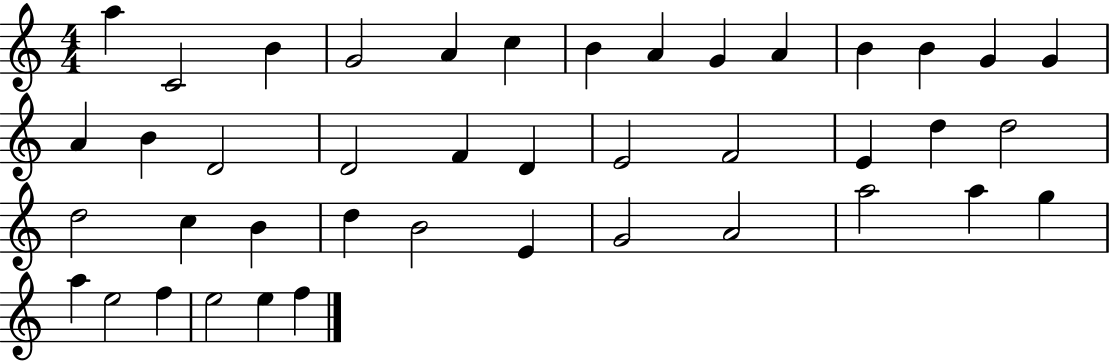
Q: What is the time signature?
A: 4/4